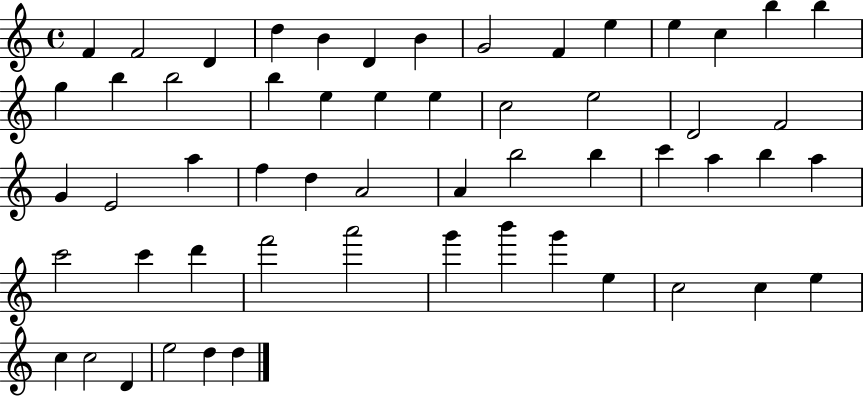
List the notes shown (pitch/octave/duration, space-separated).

F4/q F4/h D4/q D5/q B4/q D4/q B4/q G4/h F4/q E5/q E5/q C5/q B5/q B5/q G5/q B5/q B5/h B5/q E5/q E5/q E5/q C5/h E5/h D4/h F4/h G4/q E4/h A5/q F5/q D5/q A4/h A4/q B5/h B5/q C6/q A5/q B5/q A5/q C6/h C6/q D6/q F6/h A6/h G6/q B6/q G6/q E5/q C5/h C5/q E5/q C5/q C5/h D4/q E5/h D5/q D5/q